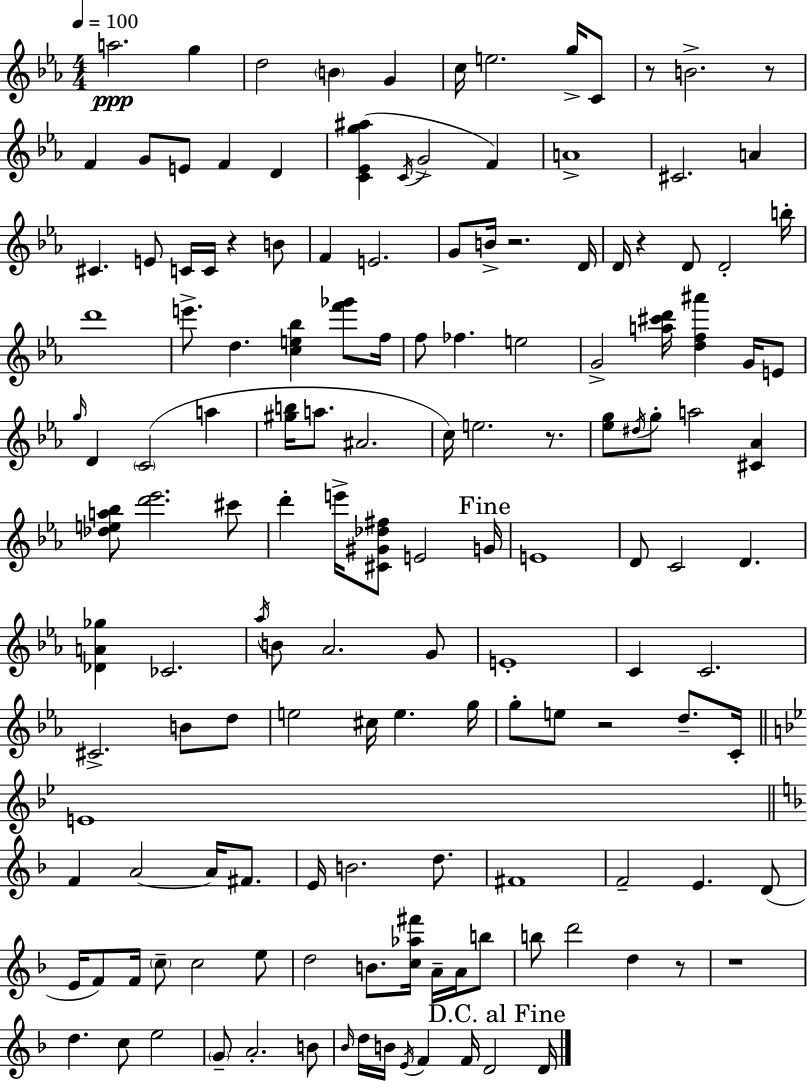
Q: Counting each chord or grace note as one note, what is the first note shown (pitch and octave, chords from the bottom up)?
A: A5